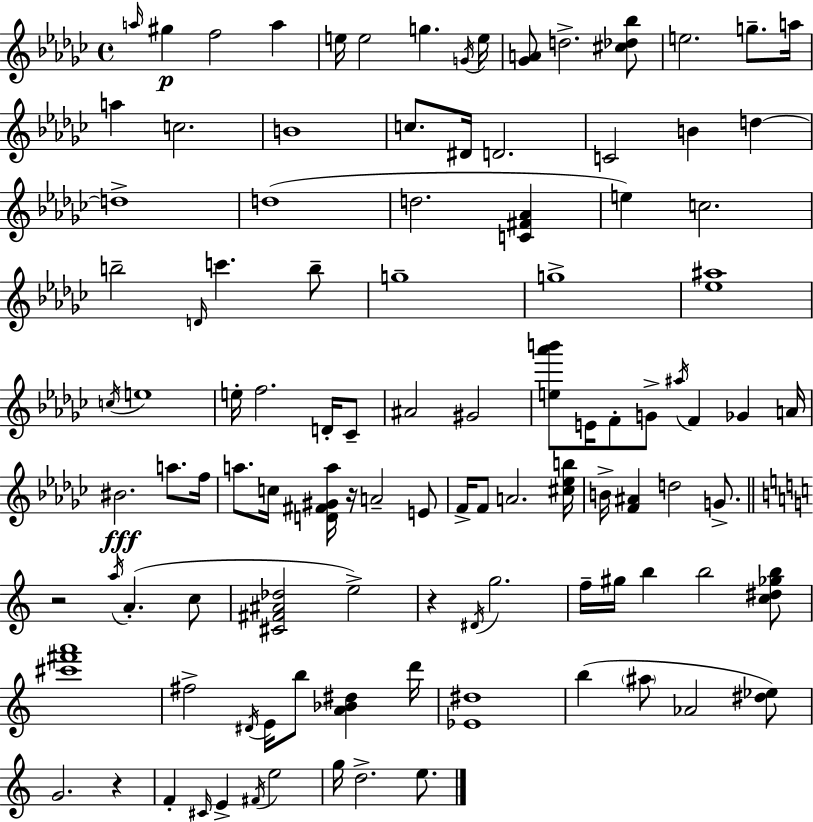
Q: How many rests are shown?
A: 4